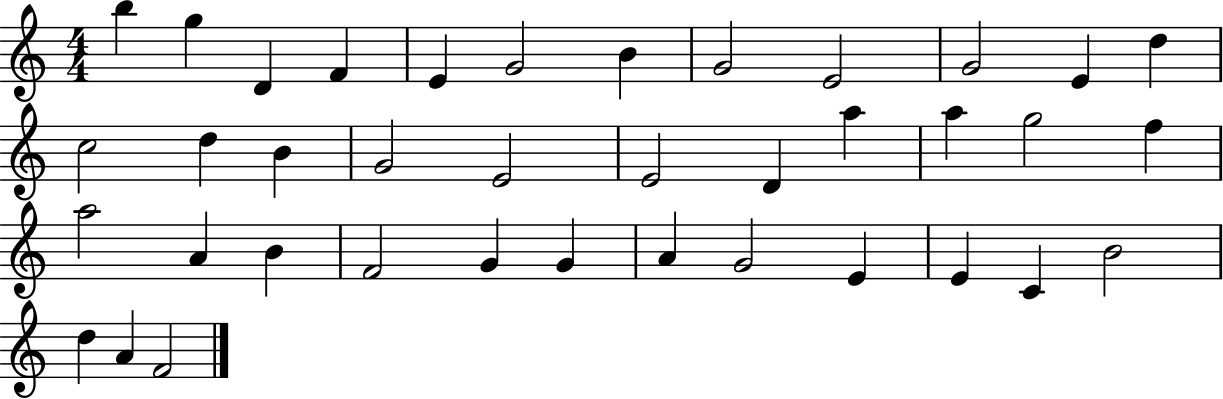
{
  \clef treble
  \numericTimeSignature
  \time 4/4
  \key c \major
  b''4 g''4 d'4 f'4 | e'4 g'2 b'4 | g'2 e'2 | g'2 e'4 d''4 | \break c''2 d''4 b'4 | g'2 e'2 | e'2 d'4 a''4 | a''4 g''2 f''4 | \break a''2 a'4 b'4 | f'2 g'4 g'4 | a'4 g'2 e'4 | e'4 c'4 b'2 | \break d''4 a'4 f'2 | \bar "|."
}